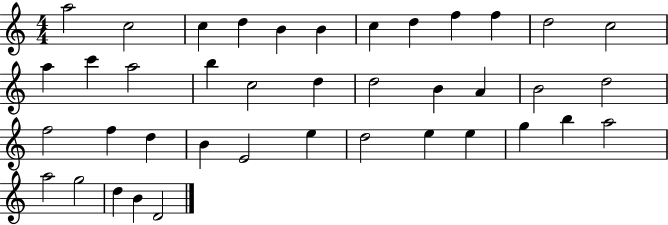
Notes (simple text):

A5/h C5/h C5/q D5/q B4/q B4/q C5/q D5/q F5/q F5/q D5/h C5/h A5/q C6/q A5/h B5/q C5/h D5/q D5/h B4/q A4/q B4/h D5/h F5/h F5/q D5/q B4/q E4/h E5/q D5/h E5/q E5/q G5/q B5/q A5/h A5/h G5/h D5/q B4/q D4/h